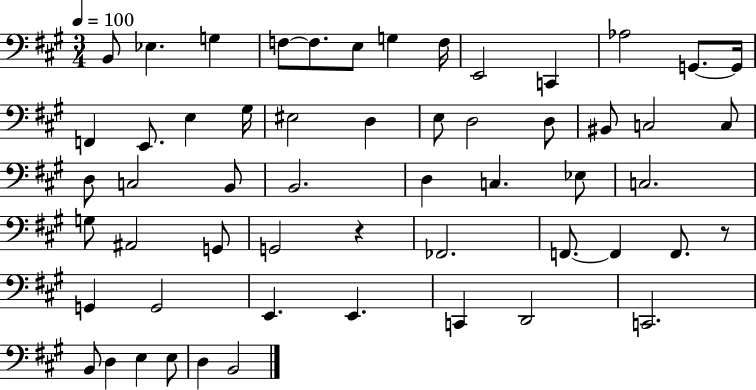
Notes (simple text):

B2/e Eb3/q. G3/q F3/e F3/e. E3/e G3/q F3/s E2/h C2/q Ab3/h G2/e. G2/s F2/q E2/e. E3/q G#3/s E#3/h D3/q E3/e D3/h D3/e B#2/e C3/h C3/e D3/e C3/h B2/e B2/h. D3/q C3/q. Eb3/e C3/h. G3/e A#2/h G2/e G2/h R/q Fb2/h. F2/e. F2/q F2/e. R/e G2/q G2/h E2/q. E2/q. C2/q D2/h C2/h. B2/e D3/q E3/q E3/e D3/q B2/h